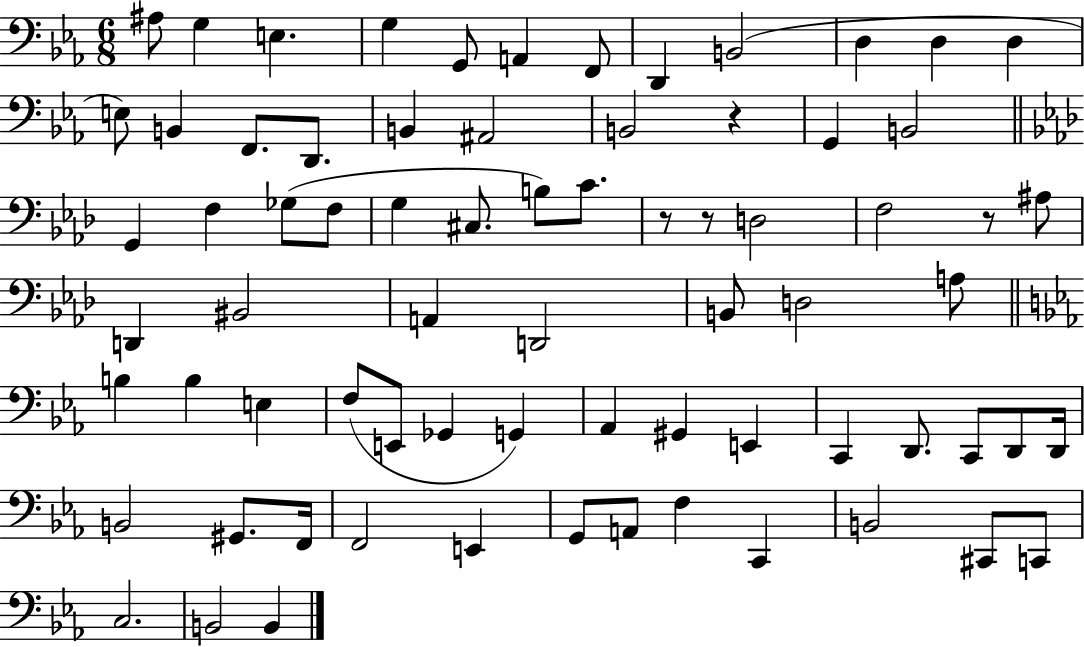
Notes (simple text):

A#3/e G3/q E3/q. G3/q G2/e A2/q F2/e D2/q B2/h D3/q D3/q D3/q E3/e B2/q F2/e. D2/e. B2/q A#2/h B2/h R/q G2/q B2/h G2/q F3/q Gb3/e F3/e G3/q C#3/e. B3/e C4/e. R/e R/e D3/h F3/h R/e A#3/e D2/q B#2/h A2/q D2/h B2/e D3/h A3/e B3/q B3/q E3/q F3/e E2/e Gb2/q G2/q Ab2/q G#2/q E2/q C2/q D2/e. C2/e D2/e D2/s B2/h G#2/e. F2/s F2/h E2/q G2/e A2/e F3/q C2/q B2/h C#2/e C2/e C3/h. B2/h B2/q